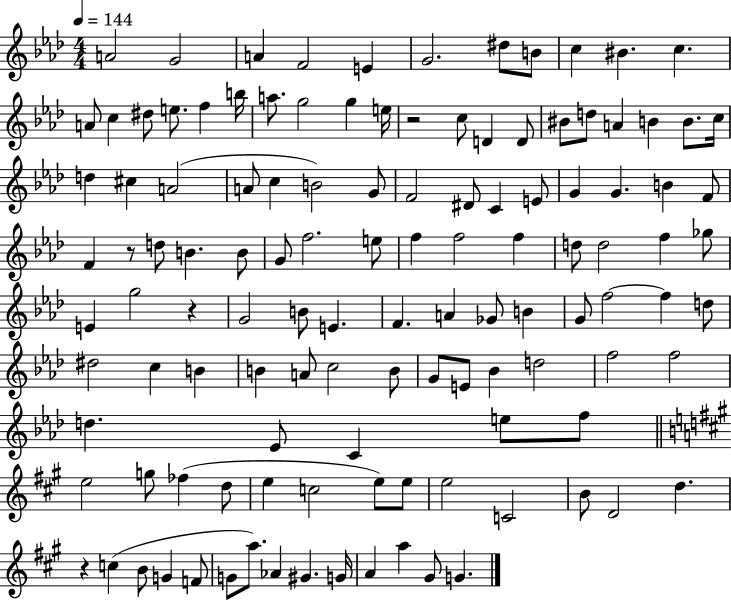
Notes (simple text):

A4/h G4/h A4/q F4/h E4/q G4/h. D#5/e B4/e C5/q B#4/q. C5/q. A4/e C5/q D#5/e E5/e. F5/q B5/s A5/e. G5/h G5/q E5/s R/h C5/e D4/q D4/e B#4/e D5/e A4/q B4/q B4/e. C5/s D5/q C#5/q A4/h A4/e C5/q B4/h G4/e F4/h D#4/e C4/q E4/e G4/q G4/q. B4/q F4/e F4/q R/e D5/e B4/q. B4/e G4/e F5/h. E5/e F5/q F5/h F5/q D5/e D5/h F5/q Gb5/e E4/q G5/h R/q G4/h B4/e E4/q. F4/q. A4/q Gb4/e B4/q G4/e F5/h F5/q D5/e D#5/h C5/q B4/q B4/q A4/e C5/h B4/e G4/e E4/e Bb4/q D5/h F5/h F5/h D5/q. Eb4/e C4/q E5/e F5/e E5/h G5/e Fb5/q D5/e E5/q C5/h E5/e E5/e E5/h C4/h B4/e D4/h D5/q. R/q C5/q B4/e G4/q F4/e G4/e A5/e. Ab4/q G#4/q. G4/s A4/q A5/q G#4/e G4/q.